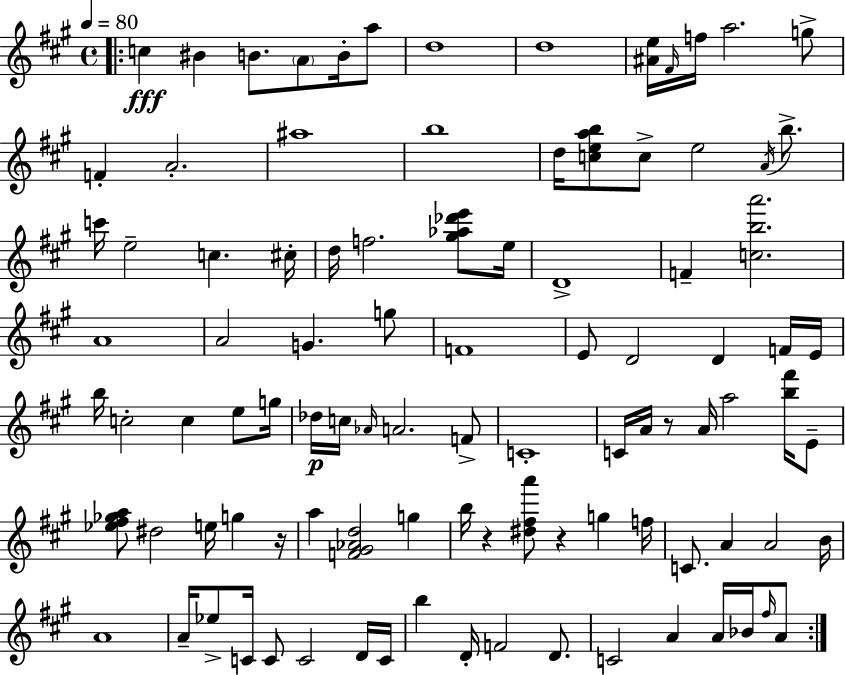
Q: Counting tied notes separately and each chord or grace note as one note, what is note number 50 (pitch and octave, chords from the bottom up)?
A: Db5